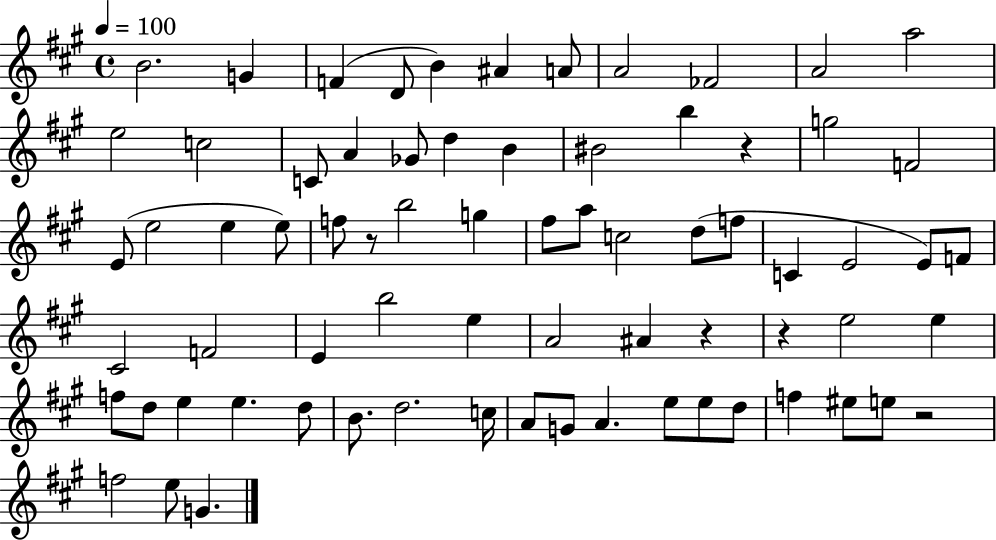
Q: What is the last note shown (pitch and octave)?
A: G4